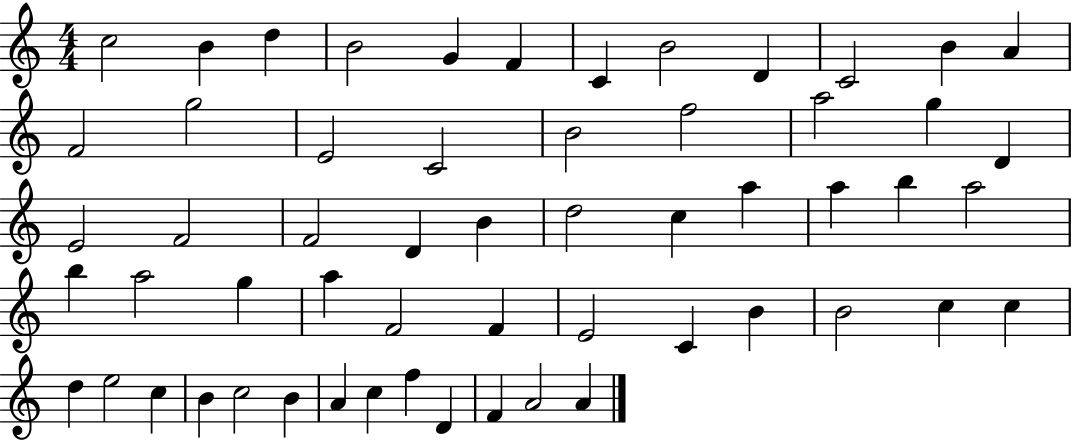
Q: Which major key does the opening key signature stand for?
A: C major